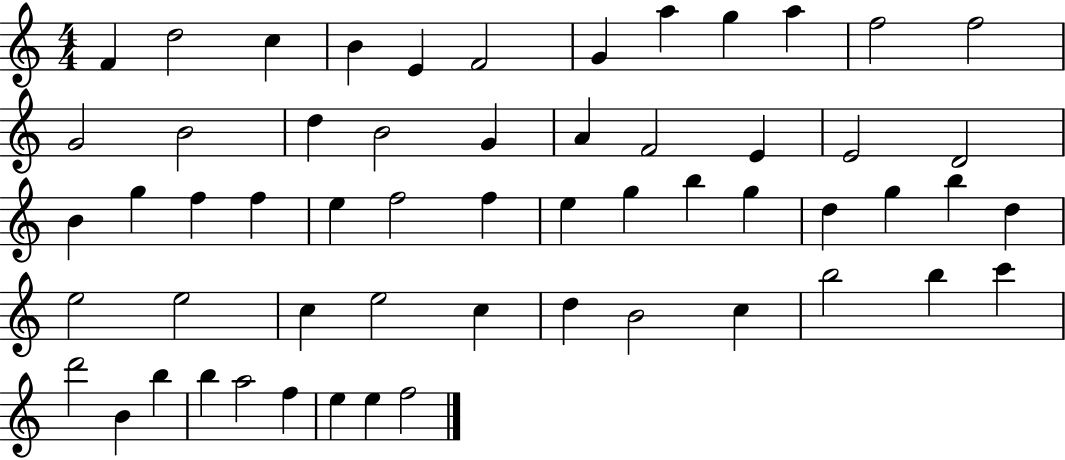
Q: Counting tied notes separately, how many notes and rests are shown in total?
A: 57